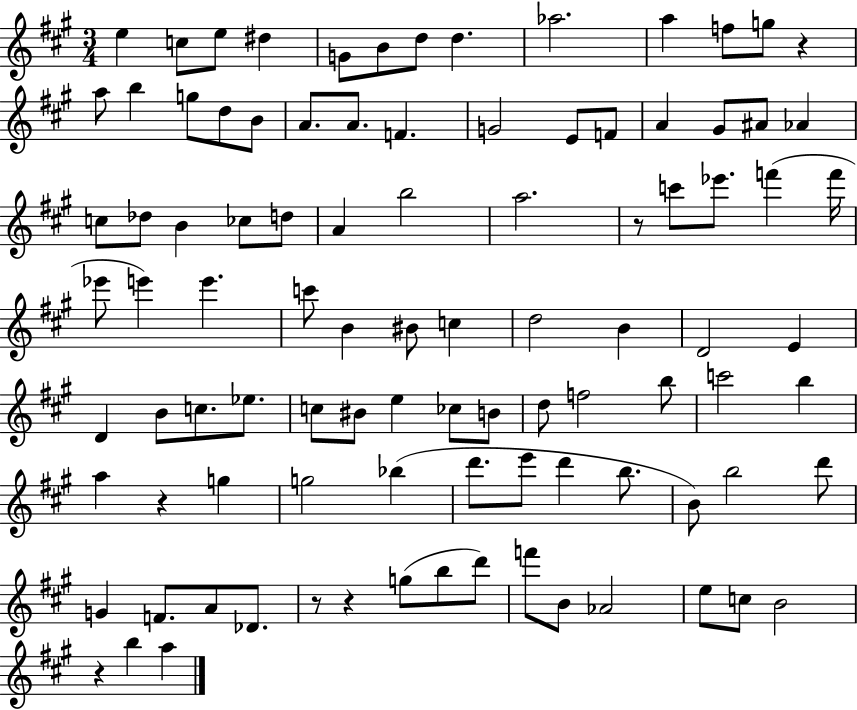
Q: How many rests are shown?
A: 6